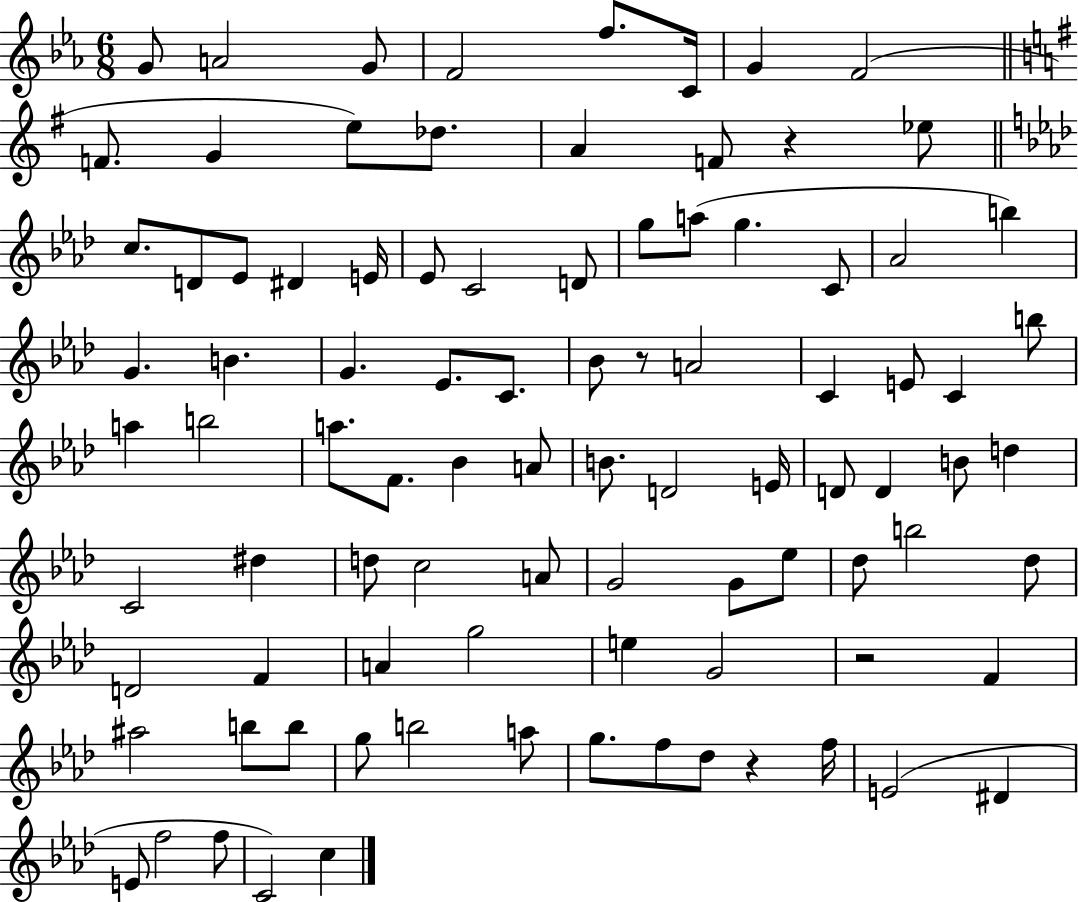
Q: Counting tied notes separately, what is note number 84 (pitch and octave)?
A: E4